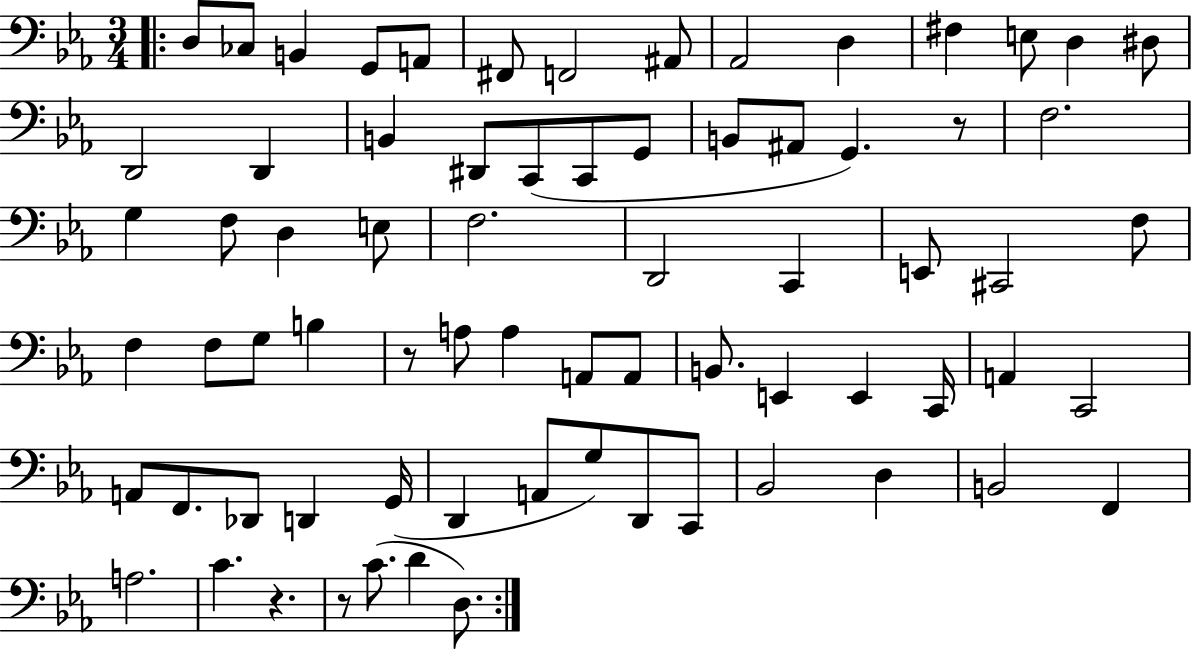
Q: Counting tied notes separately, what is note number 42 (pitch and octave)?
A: A2